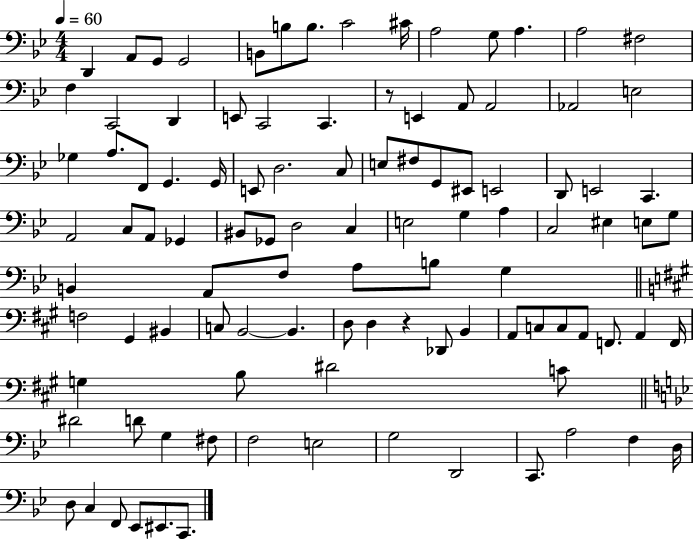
{
  \clef bass
  \numericTimeSignature
  \time 4/4
  \key bes \major
  \tempo 4 = 60
  d,4 a,8 g,8 g,2 | b,8 b8 b8. c'2 cis'16 | a2 g8 a4. | a2 fis2 | \break f4 c,2 d,4 | e,8 c,2 c,4. | r8 e,4 a,8 a,2 | aes,2 e2 | \break ges4 a8. f,8 g,4. g,16 | e,8 d2. c8 | e8 fis8 g,8 eis,8 e,2 | d,8 e,2 c,4. | \break a,2 c8 a,8 ges,4 | bis,8 ges,8 d2 c4 | e2 g4 a4 | c2 eis4 e8 g8 | \break b,4 a,8 f8 a8 b8 g4 | \bar "||" \break \key a \major f2 gis,4 bis,4 | c8 b,2~ b,4. | d8 d4 r4 des,8 b,4 | a,8 c8 c8 a,8 f,8. a,4 f,16 | \break g4 b8 dis'2 c'8 | \bar "||" \break \key bes \major dis'2 d'8 g4 fis8 | f2 e2 | g2 d,2 | c,8. a2 f4 d16 | \break d8 c4 f,8 ees,8 eis,8. c,8. | \bar "|."
}